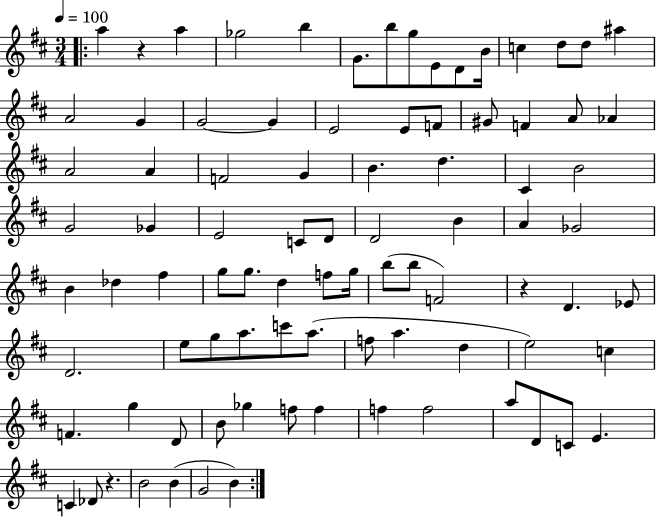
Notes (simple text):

A5/q R/q A5/q Gb5/h B5/q G4/e. B5/e G5/e E4/e D4/e B4/s C5/q D5/e D5/e A#5/q A4/h G4/q G4/h G4/q E4/h E4/e F4/e G#4/e F4/q A4/e Ab4/q A4/h A4/q F4/h G4/q B4/q. D5/q. C#4/q B4/h G4/h Gb4/q E4/h C4/e D4/e D4/h B4/q A4/q Gb4/h B4/q Db5/q F#5/q G5/e G5/e. D5/q F5/e G5/s B5/e B5/e F4/h R/q D4/q. Eb4/e D4/h. E5/e G5/e A5/e. C6/e A5/e. F5/e A5/q. D5/q E5/h C5/q F4/q. G5/q D4/e B4/e Gb5/q F5/e F5/q F5/q F5/h A5/e D4/e C4/e E4/q. C4/q Db4/e R/q. B4/h B4/q G4/h B4/q